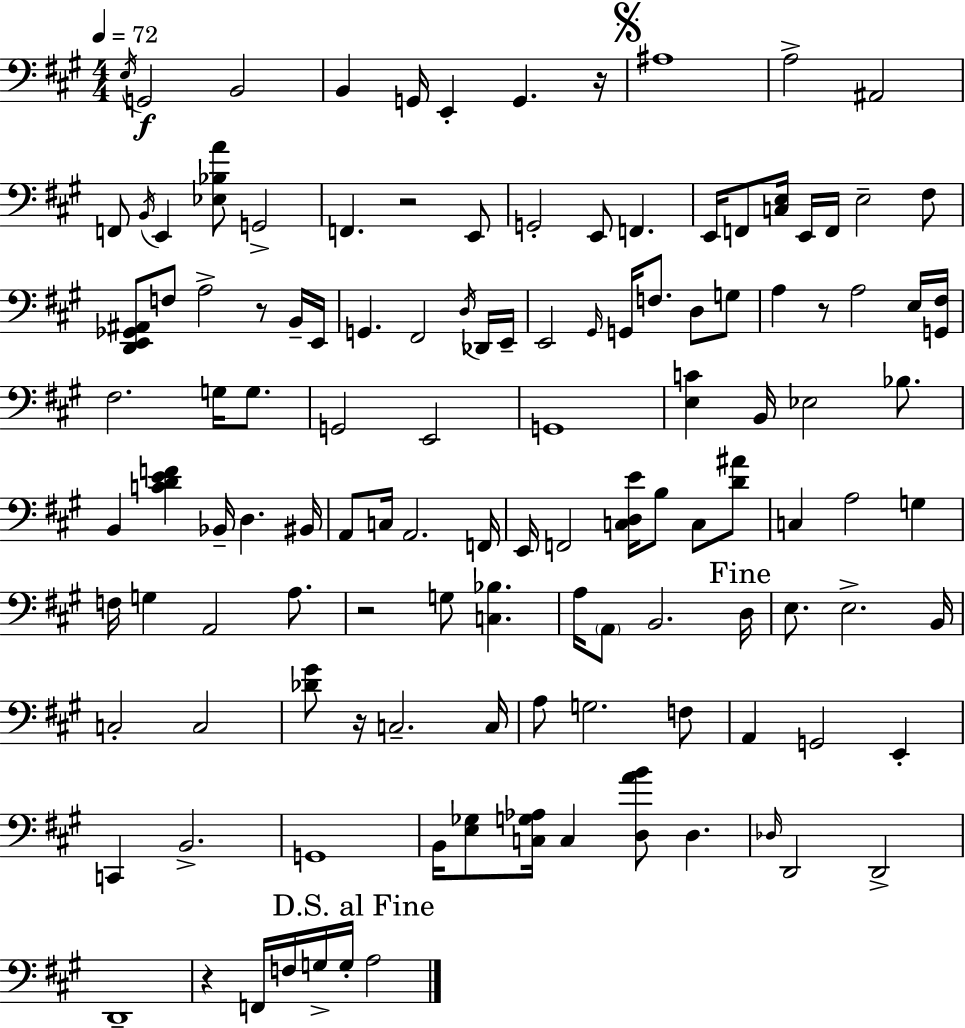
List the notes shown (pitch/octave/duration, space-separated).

{E3/s} G2/h B2/h B2/q G2/s E2/q G2/q. R/s A#3/w A3/h A#2/h F2/e {B2/s} E2/q [Eb3,Bb3,A4]/e G2/h F2/q. R/h E2/e G2/h E2/e F2/q. E2/s F2/e [C3,E3]/s E2/s F2/s E3/h F#3/e [D2,E2,Gb2,A#2]/e F3/e A3/h R/e B2/s E2/s G2/q. F#2/h {D3/s} Db2/s E2/s E2/h {G#2/s} G2/s F3/e. D3/e G3/e A3/q R/e A3/h E3/s [G2,F#3]/s F#3/h. G3/s G3/e. G2/h E2/h G2/w [E3,C4]/q B2/s Eb3/h Bb3/e. B2/q [C4,D4,E4,F4]/q Bb2/s D3/q. B#2/s A2/e C3/s A2/h. F2/s E2/s F2/h [C3,D3,E4]/s B3/e C3/e [D4,A#4]/e C3/q A3/h G3/q F3/s G3/q A2/h A3/e. R/h G3/e [C3,Bb3]/q. A3/s A2/e B2/h. D3/s E3/e. E3/h. B2/s C3/h C3/h [Db4,G#4]/e R/s C3/h. C3/s A3/e G3/h. F3/e A2/q G2/h E2/q C2/q B2/h. G2/w B2/s [E3,Gb3]/e [C3,G3,Ab3]/s C3/q [D3,A4,B4]/e D3/q. {Db3/s} D2/h D2/h D2/w R/q F2/s F3/s G3/s G3/s A3/h